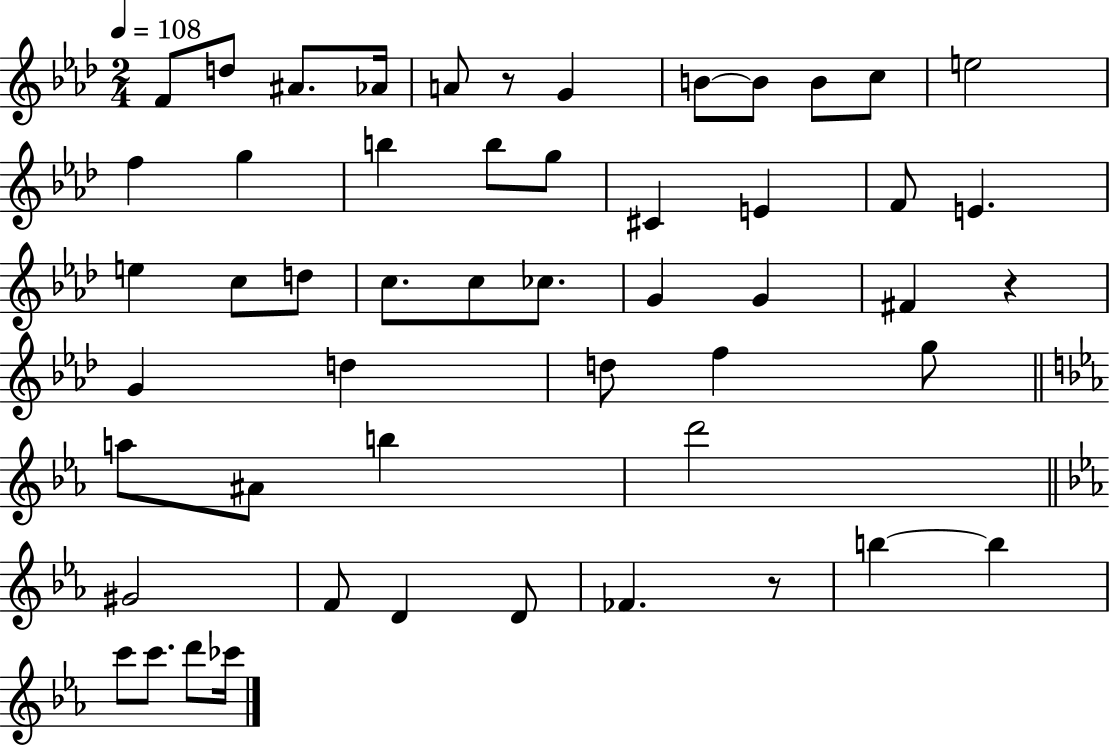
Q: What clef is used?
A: treble